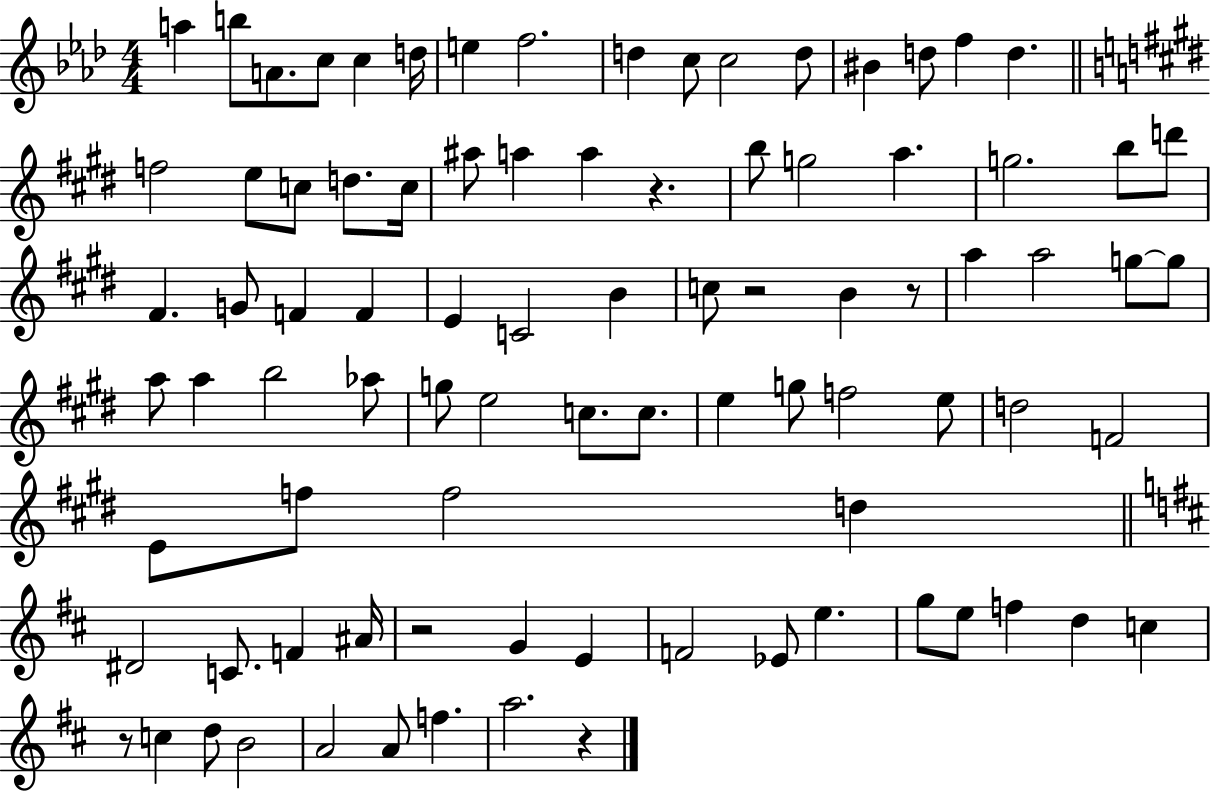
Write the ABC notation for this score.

X:1
T:
M:4/4
L:1/8
K:Ab
=a2 =b =A3/2 c c2 =d/2 | =e2 f6 | =d2 c c4 =d | ^B2 =d f2 =d3 ||
K:E
=f4 e =c =d3/2 =c/2 | ^a =a2 =a2 z3 | b =g4 a3 | =g6 b =d' |
F3 =G =F2 =F2 | E2 =C4 B2 | =c z4 B2 z | a2 a4 =g- =g |
a a2 b4 _a | =g e4 =c3/2 =c3/2 | e2 =g =f4 e | =d4 =F4 |
E =f =f4 =d2 ||
K:D
^D4 =C3/2 =F2 ^A/2 | z4 G2 E2 | =F4 _E =e3 | g e =f2 d2 =c2 |
z =c2 d B4 | A4 A =f3 | a6 z2 |]